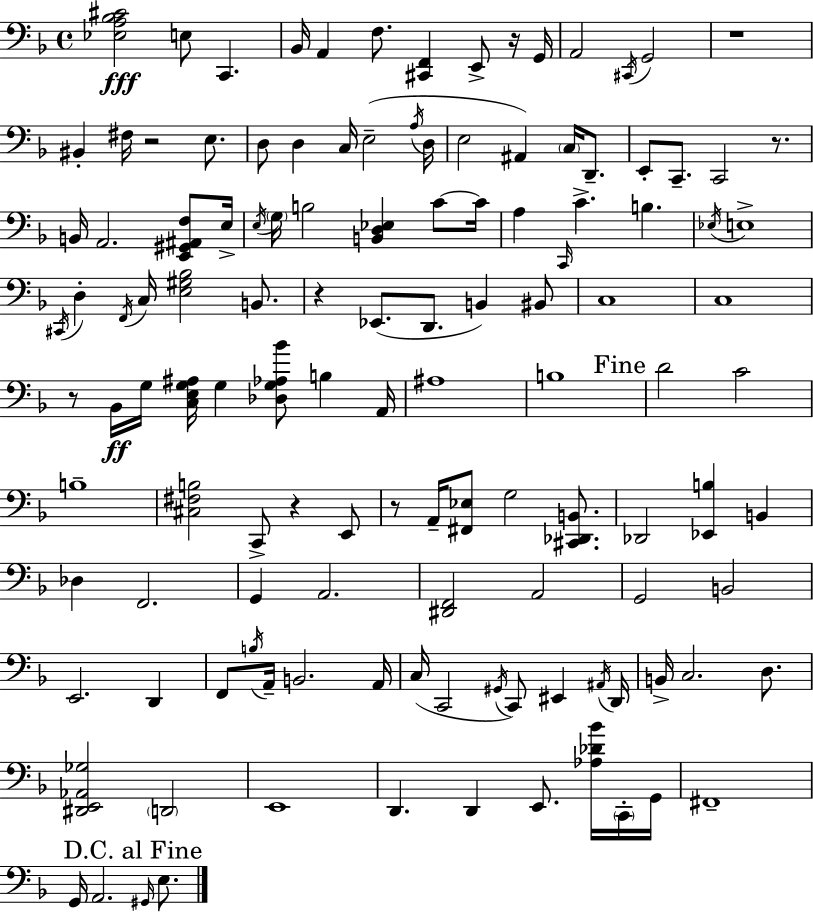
X:1
T:
M:C
L:1/8
K:F clef=bass
!fff![_E,A,B,^C]4 =E, =C,,3 | B,,/2 A,,2 F,3/2 [^C,,F,,]2 !accent!E,, z/2 G,,/2 | A,,4 {/^C,,/2} G,,4 | z8 |
.^B,,2 ^F,/2 z4 E,3/2 | D, D,2 C,/2 (!tenuto!E,4 {/A,/2} D,/2 | E,4 ^A,,2) C,/2 !tenuto!D,,3/2 | .E,, !tenuto!C,,3/2 C,,4 z3/2 |
=B,,/2 A,,6 [E,,^G,,^A,,F,] !accent!E,/2 | {/E,/2} G,/2 =B,4 [=B,,D,_E,]2 C- C/2 | A,2 {C,,/2} !accent!C3 =B,3 | {/_E,/2} !accent!=E,8 |
{/^C,,/2} .D,2 {/F,,/2} =C,/2 [E,^G,B,]4 =B,,3/2 | z2 (_E,,3/2 D,,3/2 =B,,2) ^B,, | C,8 | C,8 |
z !ff!B,,/2 G,/2 [C,E,G,^A,]/2 G,2 [_D,G,_A,B] =B,2 =A,,/2 | ^A,8 | =B,8 "^Fine"| D4 C4 |
!tenuto!=B,8 | [^C,^F,=B,]4 !accent!=C,, z2 E,, | z !tenuto!A,,/2 [^F,,_E,] G,4 [^C,,_D,,=B,,]3/2 | _D,,4 [_E,,=B,]2 =B,,2 |
_D,2 F,,6 | G,,2 A,,6 | [^D,,F,,]4 A,,4 | G,,4 =B,,4 |
E,,6 D,,2 | F,, {/=B,/2} !tenuto!A,,/2 =B,,6 A,,/2 | (C,/2 C,,4 {/^G,,/2} C,,) ^E,,2 {/^A,,/2} D,,/2 | !accent!=B,,/2 C,6 D,3/2 |
[^D,,E,,_A,,_G,]4 =D,,4 | E,,8 | D,,3 D,,2 E,,3/2 [_A,_DB]/2 .C,,/2 G,,/2 | !tenuto!^F,,8 |
G,,/2 A,,6 {^G,,/2} E,3/2 "^D.C. al Fine"|]